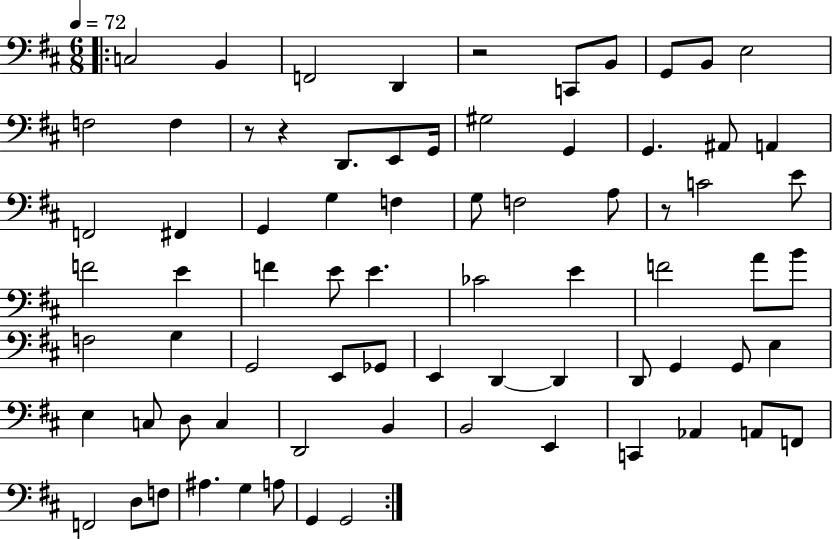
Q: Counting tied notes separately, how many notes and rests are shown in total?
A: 75